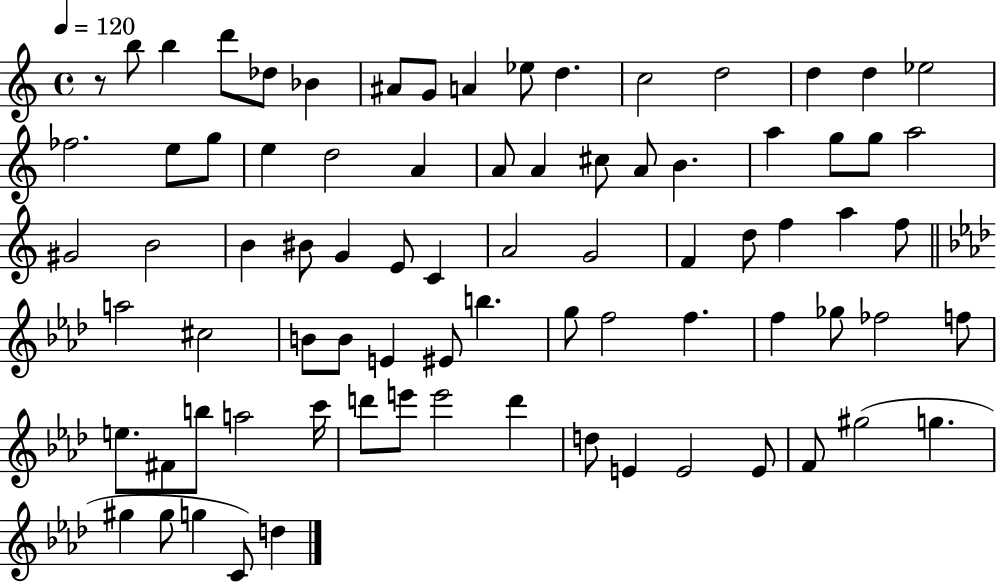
X:1
T:
M:C
L:1/8
Q:1/4=120
K:C
z b b2 d' _d _B2 | ^A G =A2 _e d3 | c4 d4 | d2 d2 _e4 |
_f6 e g | e2 d4 A2 | A A2 ^c A B3 | a2 g g a4 |
^G4 B4 | B2 ^B G2 E C2 | A4 G4 | F2 d f2 a2 f ||
K:Ab
=a4 ^c4 | =B =B =E2 ^E =b3 | g f4 f3 | f2 _g _f4 =f |
=e3/2 ^F =b =a4 c'/2 | =d' =e' =e'4 =d'2 | =d =E2 =E4 =E | F (^g4 =g3 |
^g2 ^g =g2 C) =d2 |]